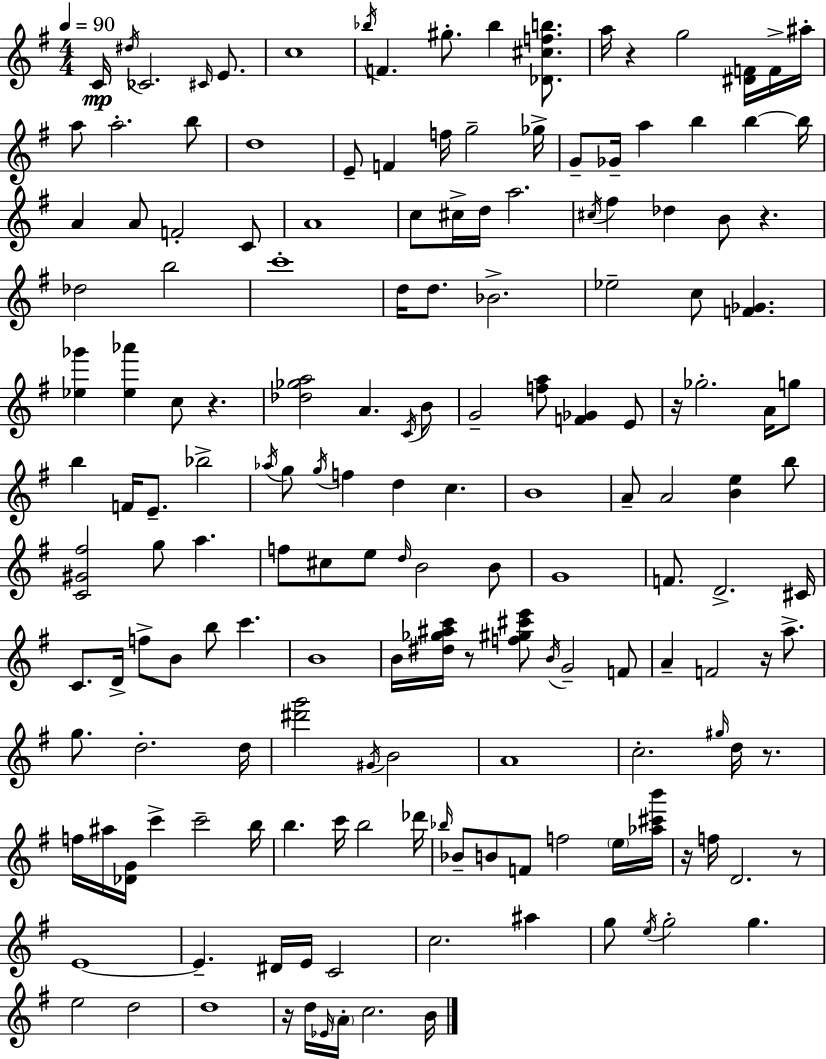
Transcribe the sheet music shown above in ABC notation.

X:1
T:
M:4/4
L:1/8
Q:1/4=90
K:Em
!mp!C/2 {/^d/2} _C6 {^C/2} E3/2 | c8 | {/_b/2} =F3 .^g3/2 _b2 [_D^c=f=b]3/2 | a/2 z2 g4 [^D=F]/2 !accent!=F/2 .^a/2 |
a .a6 b | d8 | !tenuto!E =F2 =f/2 !tenuto!g4 !accent!_g/2 | !tenuto!G !tenuto!_G/2 a2 b2 b2- b/2 |
A2 A .=F4 C | A8 | c !accent!^c/2 d/2 a6 | {/^c/2} f2 _d2 B z3 |
_d4 b4 | .c'8 | d/2 d3/2 !accent!_B6 | !tenuto!_e4 c [=F_G]3 |
[_e_g']2 [_e_a']2 c z3 | [_d_ga]4 A3 {/C/2} B | !tenuto!G4 [=fa] [=F_G]2 E | z/2 ._g6 A/2 =g |
b2 =F/2 !tenuto!E3/2 !accent!_b4 | {/_a/2} g {/g/2} =f2 d2 c3 | B8 | !tenuto!A A4 [Be]2 b |
[C^Gf]4 =g a3 | =f ^c e {d/2} B4 B | G8 | =F3/2 !accent!D6 ^C/2 |
C3/2 !accent!D/2 !accent!=f B b c'3 | B8 | B/2 [^d_g^ac']/2 z [=f^g^c'e'] {/B/2} !tenuto!=G4 =F | !tenuto!A2 =F4 z/2 !accent!a3/2 |
g3/2 .d6 d/2 | [^d'g']4 {/^G/2} B4 | A8 | .c6 {^g/2} d/2 z3/2 |
=f/2 ^a/2 [_DG]/2 !accent!c'2 !tenuto!c'4 b/2 | b3 c'/2 b4 _d'/2 | {_b/2} !tenuto!_B =B =F =f4 e/2 [_a^c'=b']/2 | z/2 =f/2 D6 z |
E8- | !tenuto!E3 ^D/2 E/2 C4 | c6 ^a2 | g {/e/2} .g4 g3 |
e4 d4 | d8 | z/2 d/2 {_E/2} .A/2 c6 B/2 |]